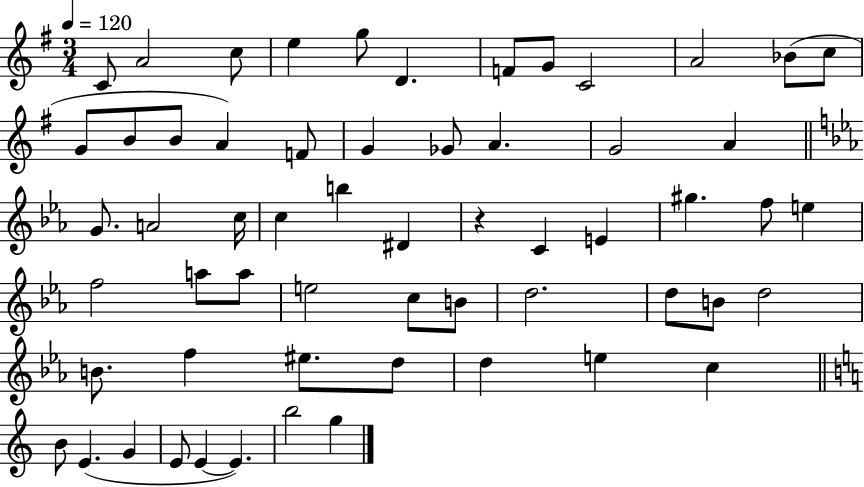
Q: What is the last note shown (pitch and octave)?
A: G5